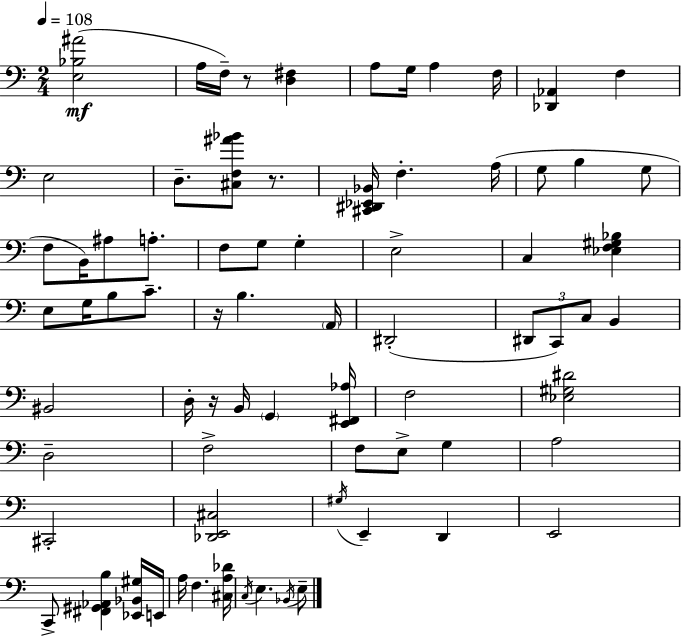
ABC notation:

X:1
T:
M:2/4
L:1/8
Q:1/4=108
K:Am clef=bass
(!mf![E,_B,^A]4 | A,/2 !tenuto!F,/2) z [D,^F,]2 | A, G,/2 A,2 F,/2 | [_D,,_A,,]2 F,2 |
E,4 | !tenuto!D,3/2 [^C,F,^A_B] z3/2 | [^C,,^D,,_E,,_B,,]/2 .F,3 (A,/2 | G, B,2 G, |
F, B,,/2) ^A, .=A,3/2 | F, G, .G,2 | !accent!E,4 | C,2 [_E,F,^G,_B,]2 |
E, G,/2 B, !tenuto!C3/2 | z/2 B,3 A,,/2 | (.^D,,4 | (3^D,, C,,) C, B,,2 |
^B,,4 | .D,/2 z/2 B,,/2 G,,2 [E,,^F,,_A,]/2 | F,4 | [_E,^G,^D]4 |
!tenuto!D,4 | !accent!F,4 | F, !accent!E, G,2 | A,4 |
.^C,,4 | [_D,,E,,^C,]4 | {/^G,/2} !tenuto!E,,2 D,,2 | E,,4 |
!accent!C,, [^F,,^G,,_A,,B,]2 [_E,,_B,,^G,]/2 =E,,/2 | A,/2 F,3 [^C,A,_D]/2 | {/C,/2} E,3 {/_B,,/2} !tenuto!E, |]